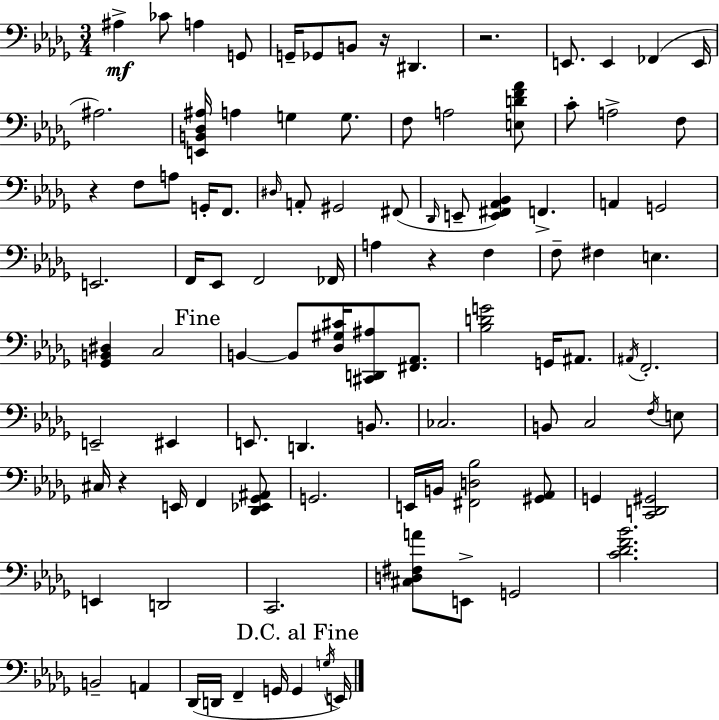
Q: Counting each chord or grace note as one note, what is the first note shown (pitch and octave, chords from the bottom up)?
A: A#3